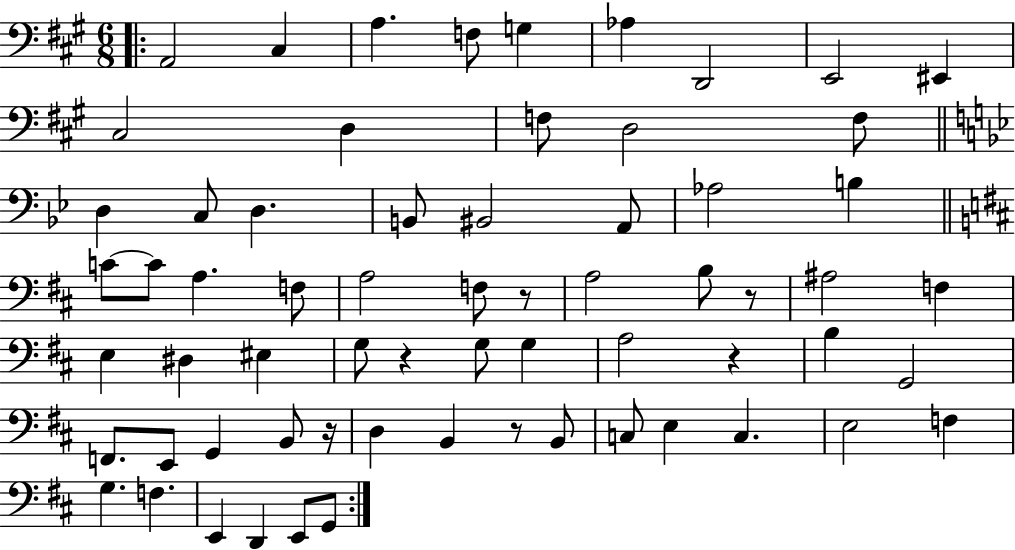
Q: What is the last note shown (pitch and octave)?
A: G2